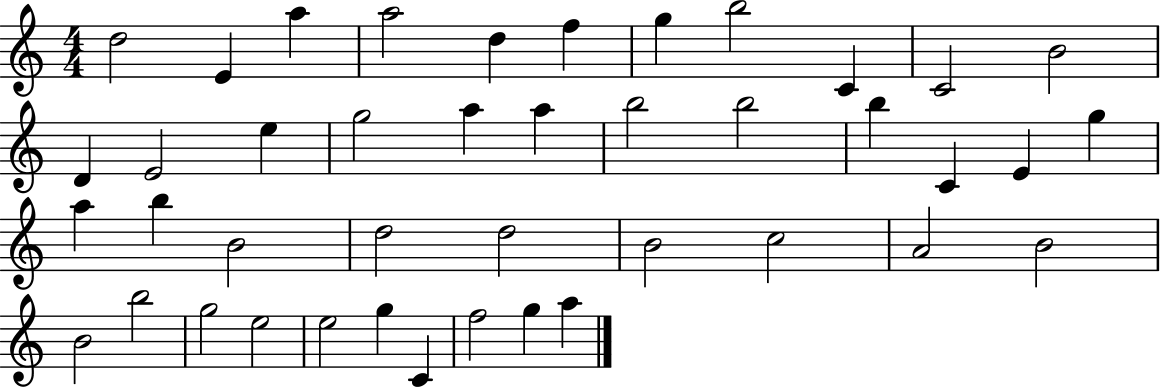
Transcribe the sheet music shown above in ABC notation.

X:1
T:
M:4/4
L:1/8
K:C
d4 E2 a2 | a4 d2 f2 | g2 b4 C2 | C4 B4 |
D2 E4 e2 | g4 a2 a2 | b4 b4 | b2 C2 E2 g2 |
a2 b2 B4 | d4 d4 | B4 c4 | A4 B4 |
B4 b4 | g4 e4 | e4 g2 C2 | f4 g2 a2 |]